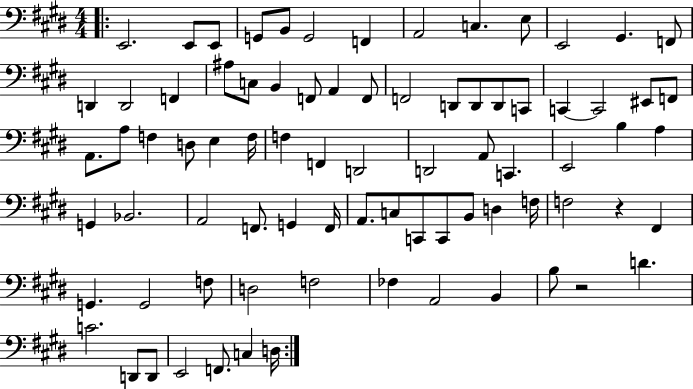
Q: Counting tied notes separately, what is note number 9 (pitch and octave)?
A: C3